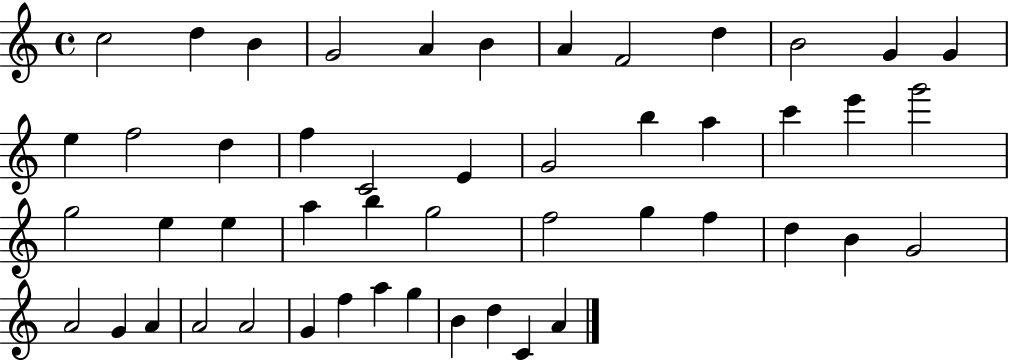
{
  \clef treble
  \time 4/4
  \defaultTimeSignature
  \key c \major
  c''2 d''4 b'4 | g'2 a'4 b'4 | a'4 f'2 d''4 | b'2 g'4 g'4 | \break e''4 f''2 d''4 | f''4 c'2 e'4 | g'2 b''4 a''4 | c'''4 e'''4 g'''2 | \break g''2 e''4 e''4 | a''4 b''4 g''2 | f''2 g''4 f''4 | d''4 b'4 g'2 | \break a'2 g'4 a'4 | a'2 a'2 | g'4 f''4 a''4 g''4 | b'4 d''4 c'4 a'4 | \break \bar "|."
}